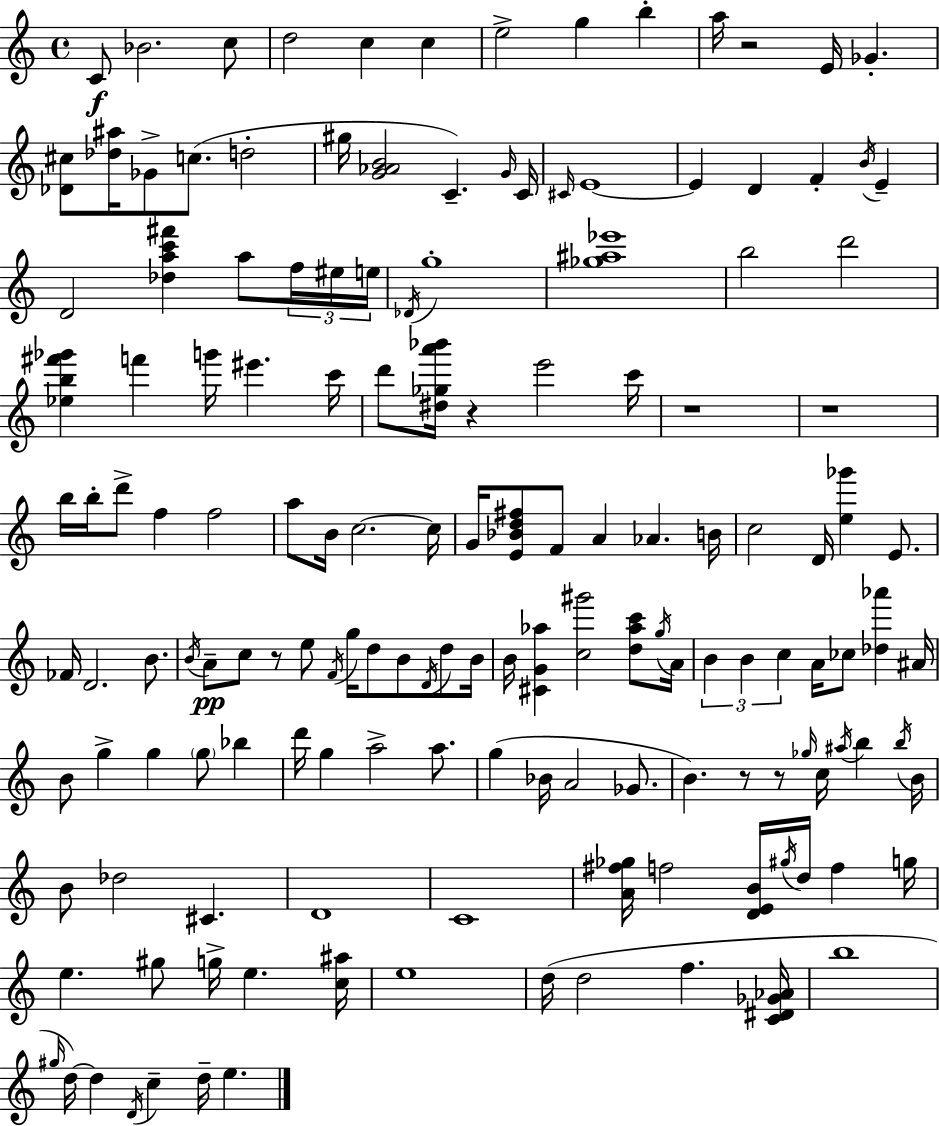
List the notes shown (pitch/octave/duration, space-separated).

C4/e Bb4/h. C5/e D5/h C5/q C5/q E5/h G5/q B5/q A5/s R/h E4/s Gb4/q. [Db4,C#5]/e [Db5,A#5]/s Gb4/e C5/e. D5/h G#5/s [G4,Ab4,B4]/h C4/q. {G4/s} C4/s {C#4/s} E4/w E4/q D4/q F4/q {B4/s} E4/q D4/h [Db5,A5,C6,F#6]/q A5/e 3(F5/s E#5/s E5/s) {Db4/s} G5/w [Gb5,A#5,Eb6]/w B5/h D6/h [Eb5,B5,F#6,Gb6]/q F6/q G6/s E#6/q. C6/s D6/e [D#5,Gb5,A6,Bb6]/s R/q E6/h C6/s R/w R/w B5/s B5/s D6/e F5/q F5/h A5/e B4/s C5/h. C5/s G4/s [E4,Bb4,D5,F#5]/e F4/e A4/q Ab4/q. B4/s C5/h D4/s [E5,Gb6]/q E4/e. Fb4/s D4/h. B4/e. {B4/s} A4/e C5/e R/e E5/e {F4/s} G5/s D5/e B4/e {D4/s} D5/e B4/s B4/s [C#4,G4,Ab5]/q [C5,G#6]/h [D5,Ab5,C6]/e {G5/s} A4/s 3(B4/q B4/q C5/q) A4/s Cb5/e [Db5,Ab6]/q A#4/s B4/e G5/q G5/q G5/e Bb5/q D6/s G5/q A5/h A5/e. G5/q Bb4/s A4/h Gb4/e. B4/q. R/e R/e {Gb5/s} C5/s {A#5/s} B5/q {B5/s} B4/s B4/e Db5/h C#4/q. D4/w C4/w [A4,F#5,Gb5]/s F5/h [D4,E4,B4]/s {G#5/s} D5/s F5/q G5/s E5/q. G#5/e G5/s E5/q. [C5,A#5]/s E5/w D5/s D5/h F5/q. [C4,D#4,Gb4,Ab4]/s B5/w {G#5/s} D5/s D5/q {D4/s} C5/q D5/s E5/q.